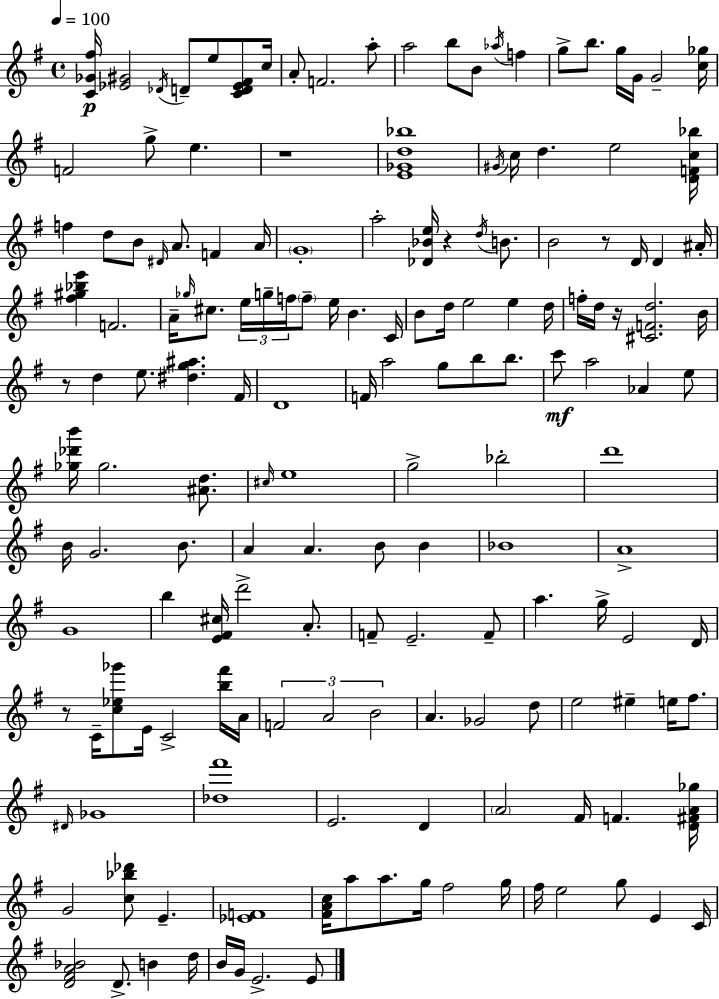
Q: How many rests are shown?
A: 6